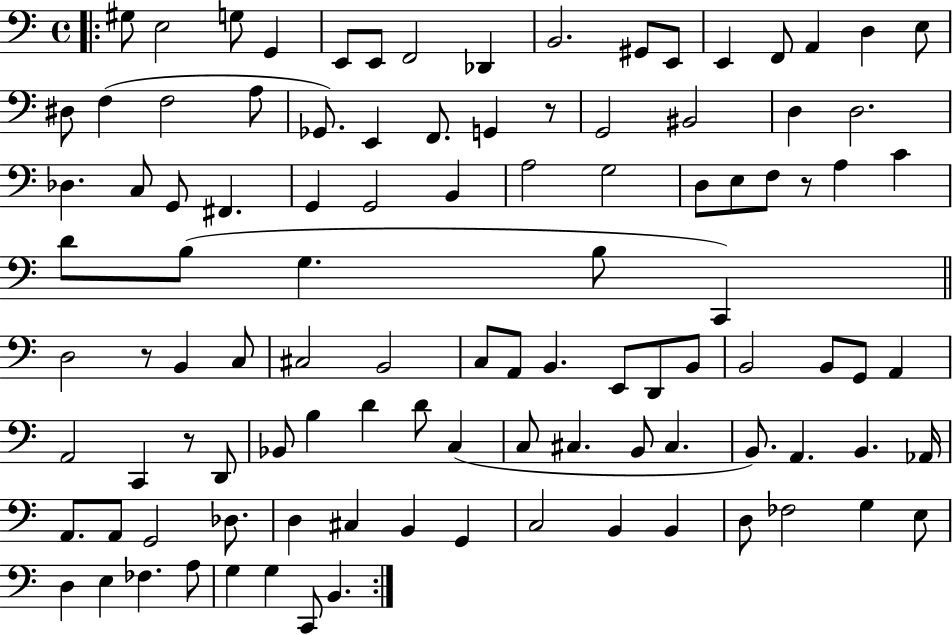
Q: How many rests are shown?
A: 4